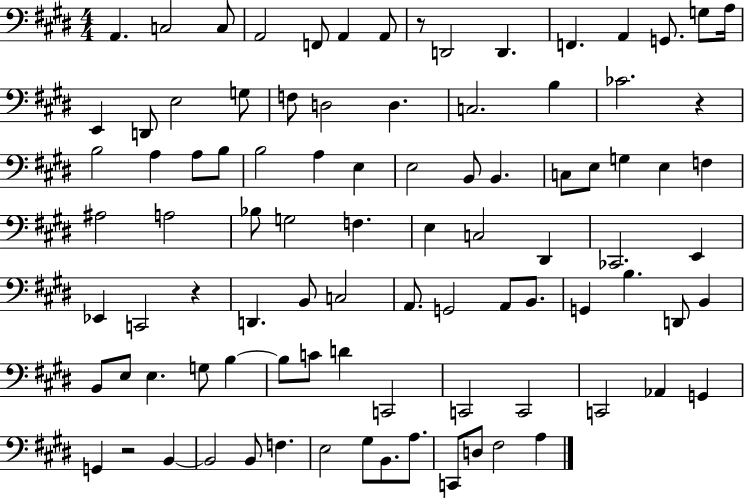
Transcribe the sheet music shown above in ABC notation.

X:1
T:
M:4/4
L:1/8
K:E clef=bass
A,,3 =C,4 =C, | A,,4 =F,, A,,2 A,, | z =D,,4 =D,,3 | =F,,3 A,,2 =G,,3/2 =G, A,/2 |
E,,2 =D,, E,4 =G, | =F, =D,4 =D,3 | =C,6 B,2 | _C6 z2 |
B,4 A,2 A, B, | B,4 A,2 E,2 | E,4 B,, B,,3 | =C, E, =G,2 E,2 =F,2 |
^A,4 =A,4 | _B, =G,4 =F,3 | E,2 =C,4 D,,2 | _C,,6 E,,2 |
_E,,2 =C,,4 z2 | =D,,3 B,, =C,4 | A,,3/2 =G,,4 A,, B,,3/2 | =G,,2 B,3 =D,, B,,2 |
B,, E, E,3 =G, B,2- | B, =C =D2 =C,,4 | =C,,4 =C,,4 | =C,,4 _A,,2 =G,,2 |
=G,,2 z4 B,,2- | B,,4 B,, =F,3 | E,4 G, B,,3/2 A,3/2 | =C,, =D, F,4 A,2 |]